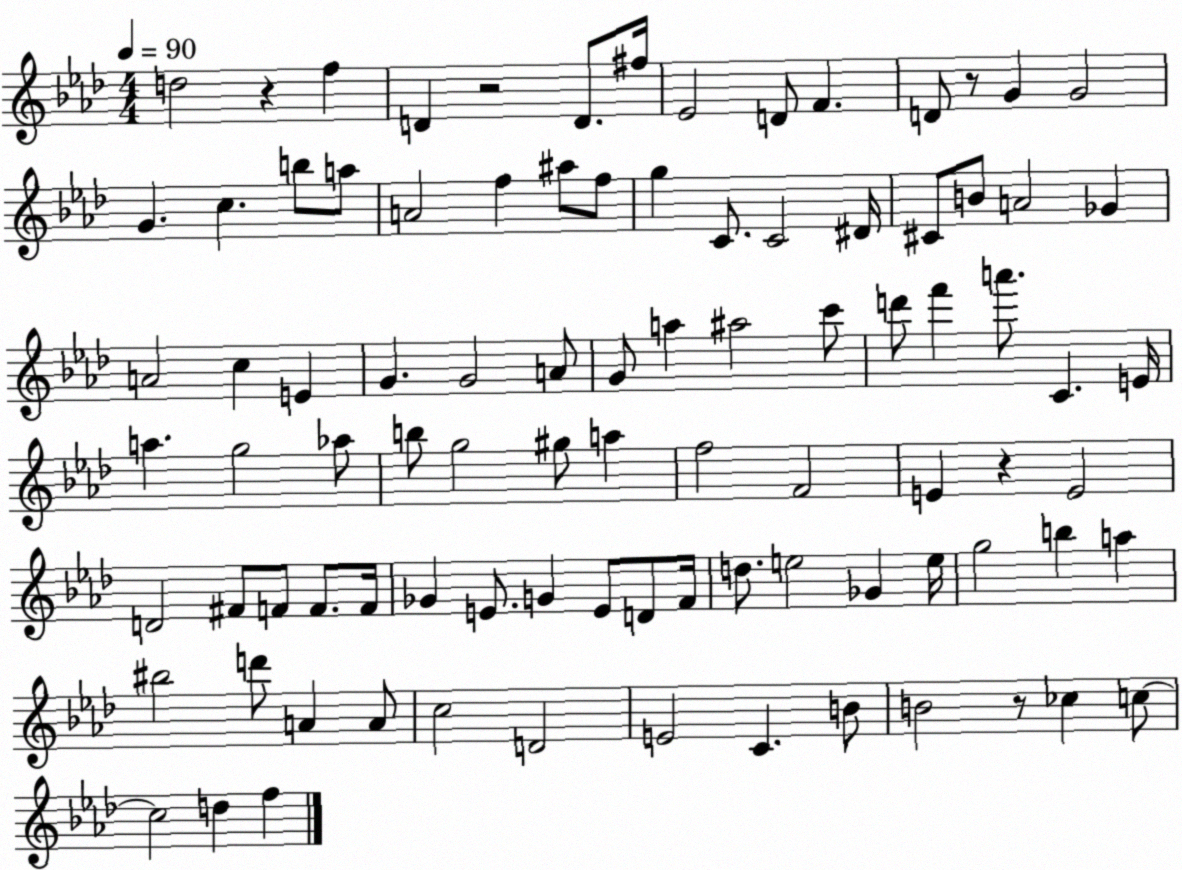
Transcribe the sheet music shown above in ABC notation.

X:1
T:
M:4/4
L:1/8
Q:1/4=90
K:Ab
=d4 z2 f2 | =D2 z4 =D3/2 ^f/2 | E4 =D F3 | =D z G2 G4 |
G3 c3 =b =a | =A4 f2 ^a f | g2 C3/2 C4 ^D/2 | ^C =B =A4 _G2 |
=A4 c2 =E2 | G3 G4 =A | G =a2 ^a4 c' | =d' f'2 =a'3/2 C3 =E/2 |
=a3 g4 _a | =b g4 ^g =a2 | f4 F4 | =E2 z2 =E4 |
=D4 ^F =F =F3/2 =F/2 | _G2 =E3/2 =G2 =E =D F/2 | =d3/2 =e4 _G2 =e/2 | g4 =b2 =a2 |
^b4 =d' =A2 =A | c4 =D4 | =E4 C3 =B | =B4 z _c2 =c- |
c4 =d2 f2 |]